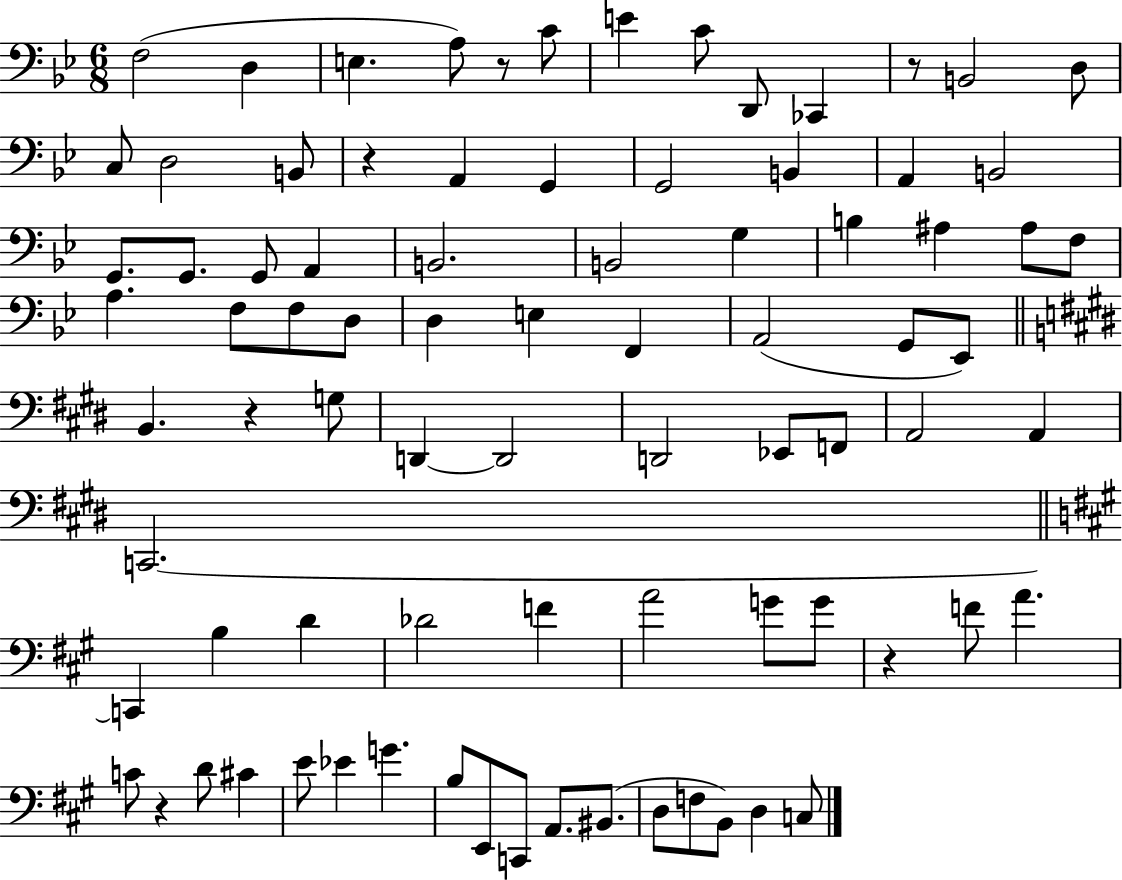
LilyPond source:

{
  \clef bass
  \numericTimeSignature
  \time 6/8
  \key bes \major
  f2( d4 | e4. a8) r8 c'8 | e'4 c'8 d,8 ces,4 | r8 b,2 d8 | \break c8 d2 b,8 | r4 a,4 g,4 | g,2 b,4 | a,4 b,2 | \break g,8. g,8. g,8 a,4 | b,2. | b,2 g4 | b4 ais4 ais8 f8 | \break a4. f8 f8 d8 | d4 e4 f,4 | a,2( g,8 ees,8) | \bar "||" \break \key e \major b,4. r4 g8 | d,4~ d,2 | d,2 ees,8 f,8 | a,2 a,4 | \break c,2.~ | \bar "||" \break \key a \major c,4 b4 d'4 | des'2 f'4 | a'2 g'8 g'8 | r4 f'8 a'4. | \break c'8 r4 d'8 cis'4 | e'8 ees'4 g'4. | b8 e,8 c,8 a,8. bis,8.( | d8 f8 b,8) d4 c8 | \break \bar "|."
}